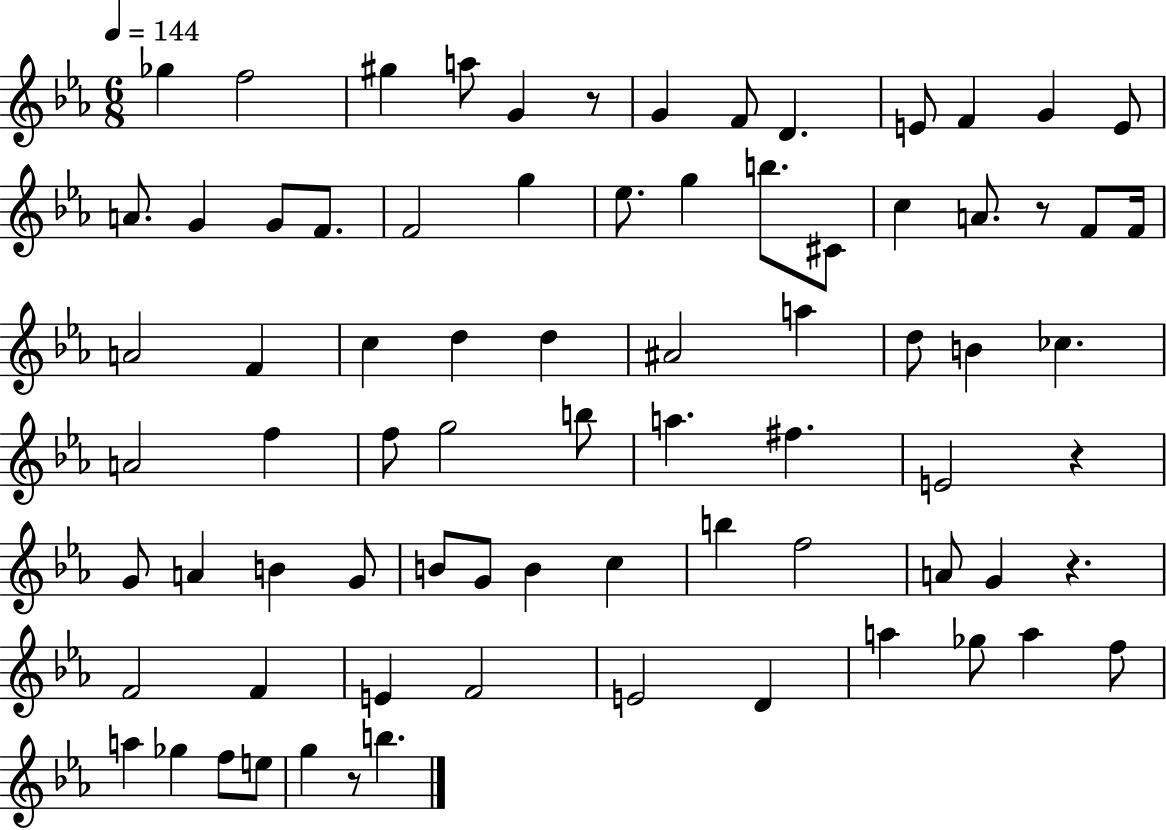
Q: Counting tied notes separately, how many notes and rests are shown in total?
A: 77